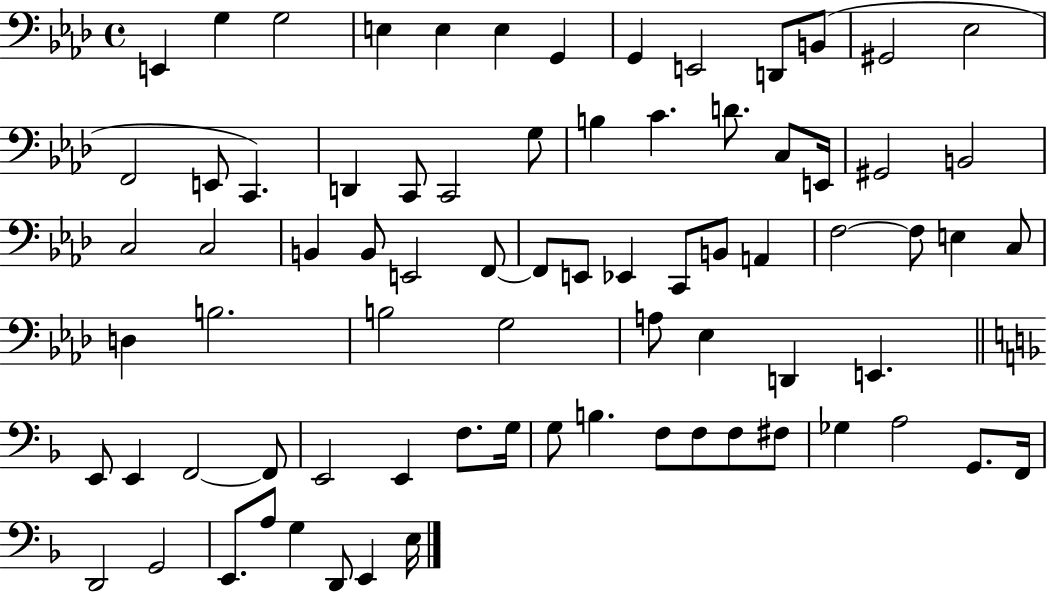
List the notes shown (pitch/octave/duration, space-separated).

E2/q G3/q G3/h E3/q E3/q E3/q G2/q G2/q E2/h D2/e B2/e G#2/h Eb3/h F2/h E2/e C2/q. D2/q C2/e C2/h G3/e B3/q C4/q. D4/e. C3/e E2/s G#2/h B2/h C3/h C3/h B2/q B2/e E2/h F2/e F2/e E2/e Eb2/q C2/e B2/e A2/q F3/h F3/e E3/q C3/e D3/q B3/h. B3/h G3/h A3/e Eb3/q D2/q E2/q. E2/e E2/q F2/h F2/e E2/h E2/q F3/e. G3/s G3/e B3/q. F3/e F3/e F3/e F#3/e Gb3/q A3/h G2/e. F2/s D2/h G2/h E2/e. A3/e G3/q D2/e E2/q E3/s